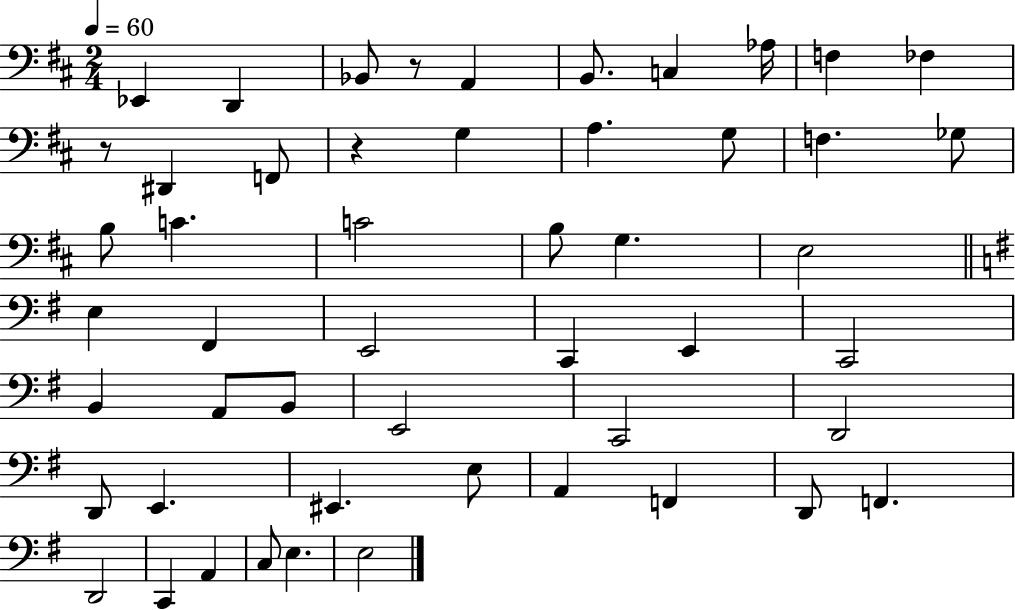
{
  \clef bass
  \numericTimeSignature
  \time 2/4
  \key d \major
  \tempo 4 = 60
  ees,4 d,4 | bes,8 r8 a,4 | b,8. c4 aes16 | f4 fes4 | \break r8 dis,4 f,8 | r4 g4 | a4. g8 | f4. ges8 | \break b8 c'4. | c'2 | b8 g4. | e2 | \break \bar "||" \break \key e \minor e4 fis,4 | e,2 | c,4 e,4 | c,2 | \break b,4 a,8 b,8 | e,2 | c,2 | d,2 | \break d,8 e,4. | eis,4. e8 | a,4 f,4 | d,8 f,4. | \break d,2 | c,4 a,4 | c8 e4. | e2 | \break \bar "|."
}